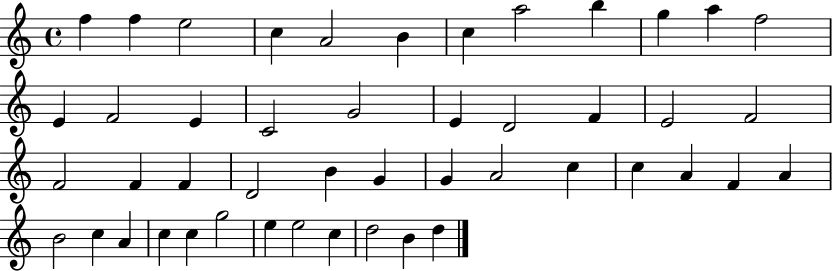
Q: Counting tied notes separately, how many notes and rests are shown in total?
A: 47